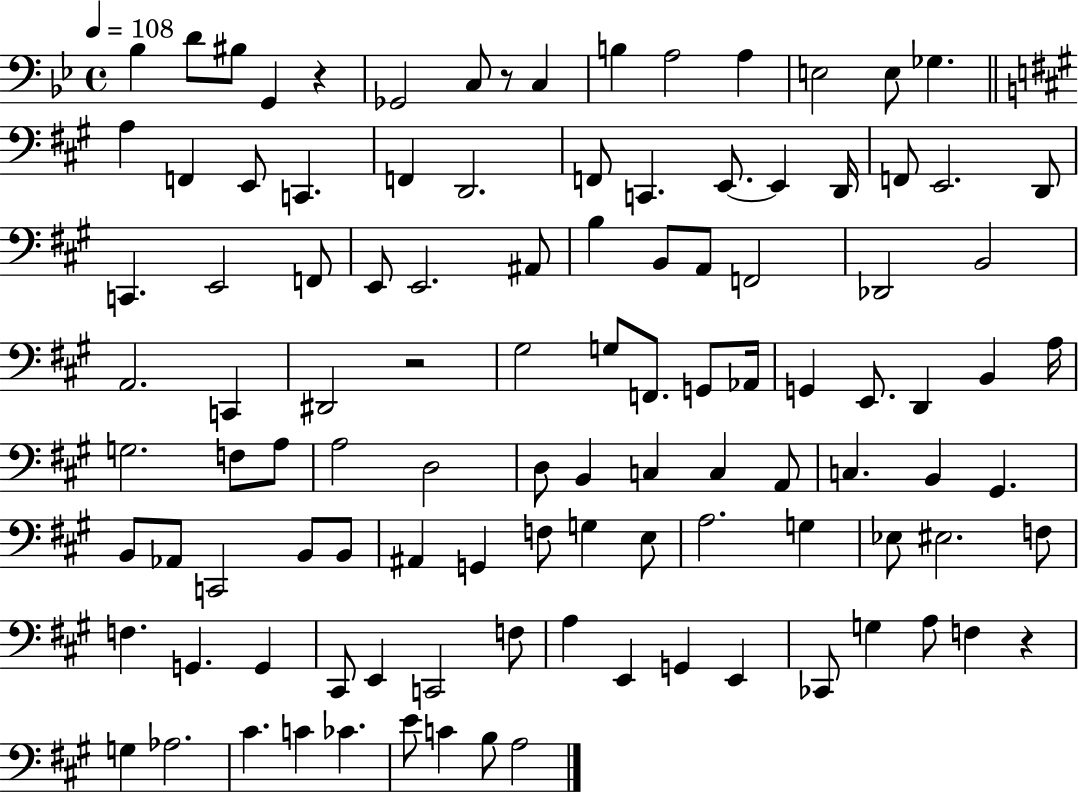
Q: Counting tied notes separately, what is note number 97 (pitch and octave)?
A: Ab3